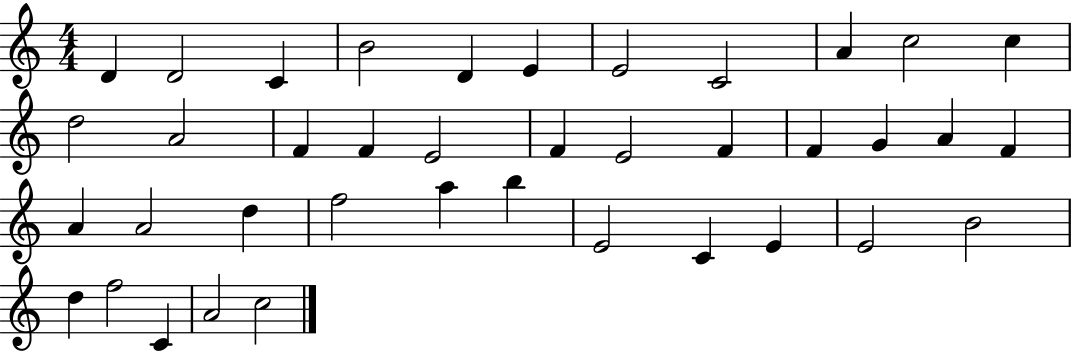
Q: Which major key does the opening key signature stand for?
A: C major